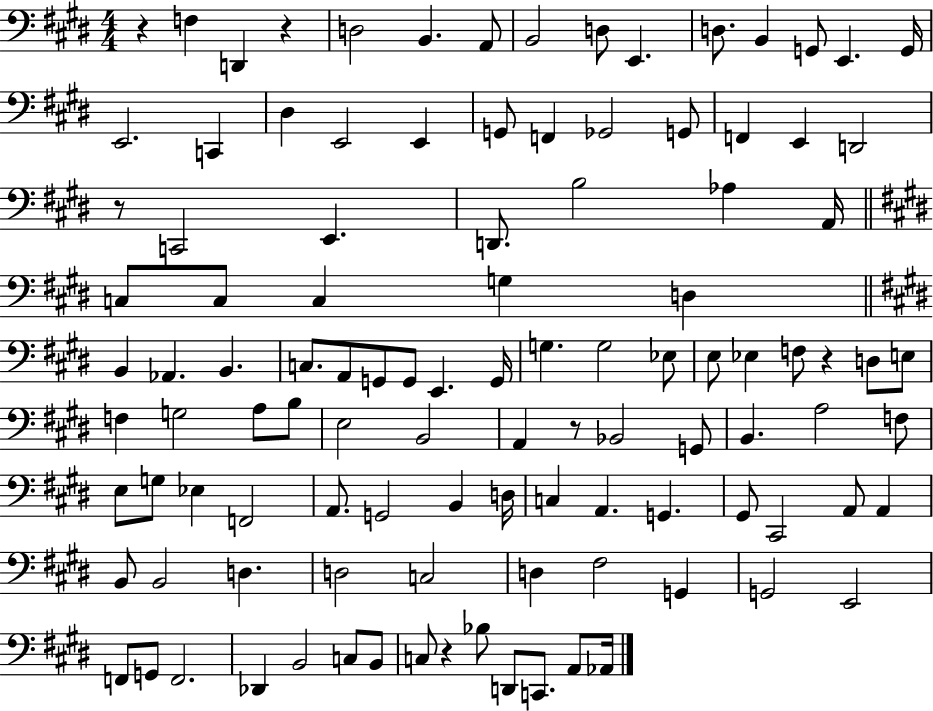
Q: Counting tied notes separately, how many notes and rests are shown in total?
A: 109